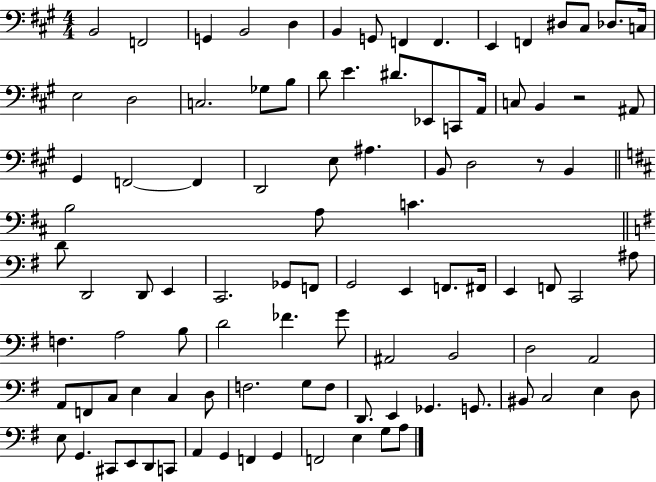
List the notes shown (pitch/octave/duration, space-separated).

B2/h F2/h G2/q B2/h D3/q B2/q G2/e F2/q F2/q. E2/q F2/q D#3/e C#3/e Db3/e. C3/s E3/h D3/h C3/h. Gb3/e B3/e D4/e E4/q. D#4/e. Eb2/e C2/e A2/s C3/e B2/q R/h A#2/e G#2/q F2/h F2/q D2/h E3/e A#3/q. B2/e D3/h R/e B2/q B3/h A3/e C4/q. D4/e D2/h D2/e E2/q C2/h. Gb2/e F2/e G2/h E2/q F2/e. F#2/s E2/q F2/e C2/h A#3/e F3/q. A3/h B3/e D4/h Fb4/q. G4/e A#2/h B2/h D3/h A2/h A2/e F2/e C3/e E3/q C3/q D3/e F3/h. G3/e F3/e D2/e. E2/q Gb2/q. G2/e. B#2/e C3/h E3/q D3/e E3/e G2/q. C#2/e E2/e D2/e C2/e A2/q G2/q F2/q G2/q F2/h E3/q G3/e A3/e